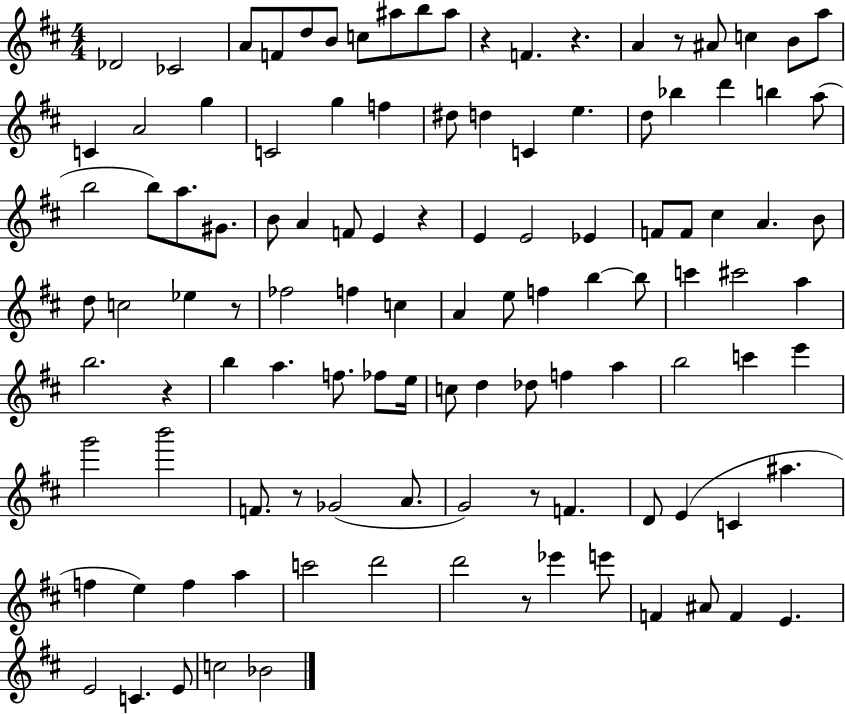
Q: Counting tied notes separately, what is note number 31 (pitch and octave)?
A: A5